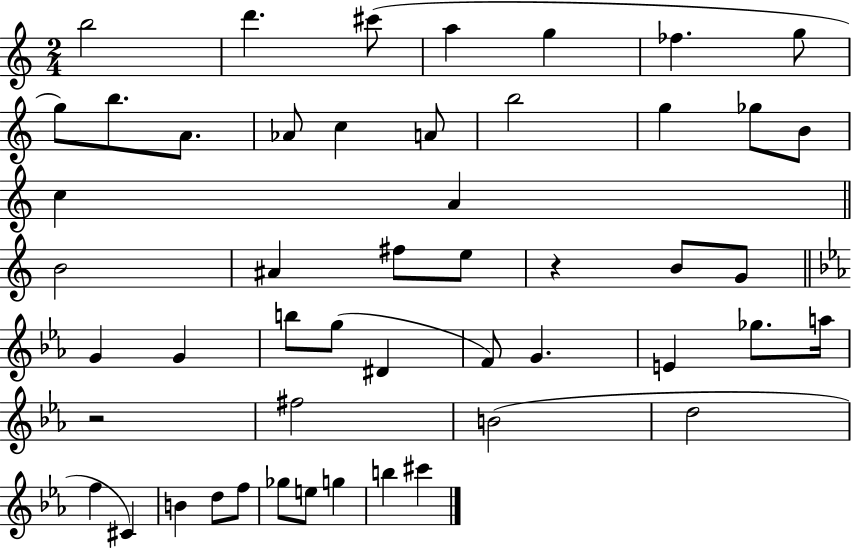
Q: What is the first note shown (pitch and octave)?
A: B5